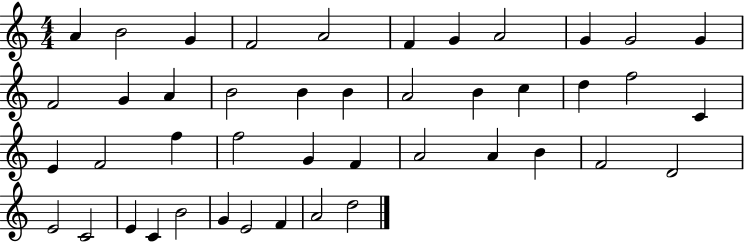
A4/q B4/h G4/q F4/h A4/h F4/q G4/q A4/h G4/q G4/h G4/q F4/h G4/q A4/q B4/h B4/q B4/q A4/h B4/q C5/q D5/q F5/h C4/q E4/q F4/h F5/q F5/h G4/q F4/q A4/h A4/q B4/q F4/h D4/h E4/h C4/h E4/q C4/q B4/h G4/q E4/h F4/q A4/h D5/h